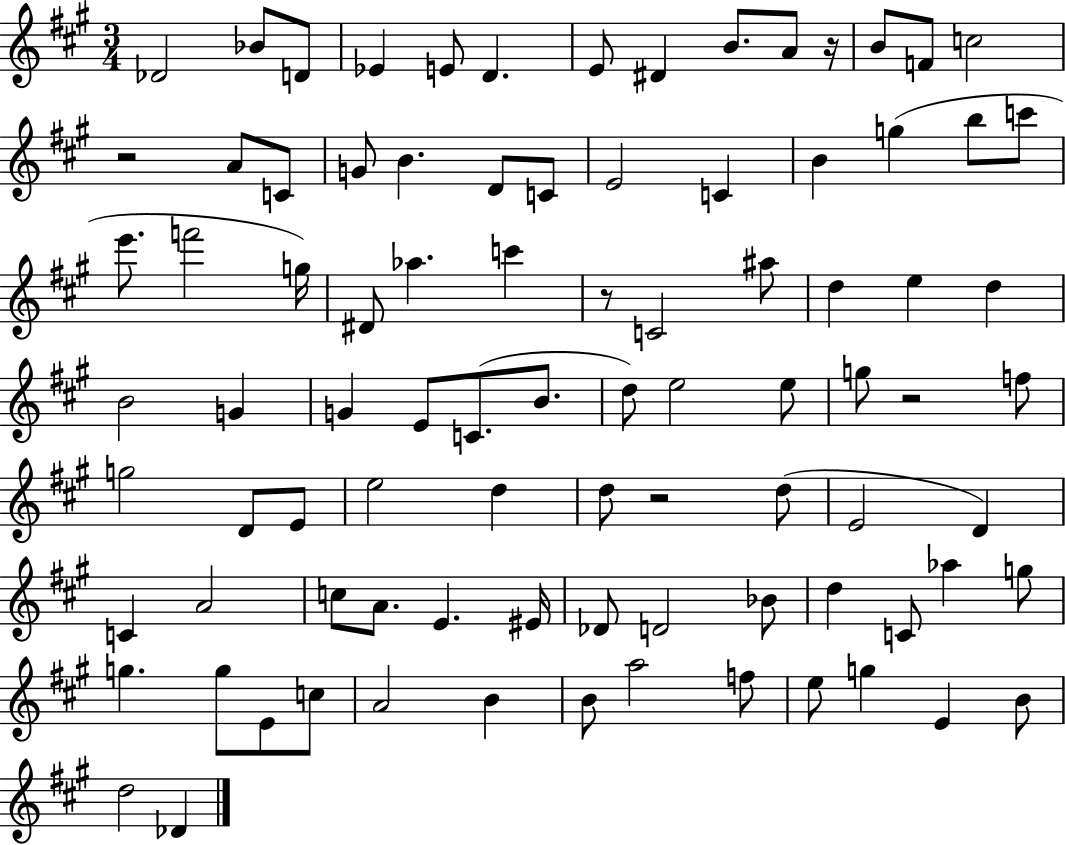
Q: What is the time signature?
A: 3/4